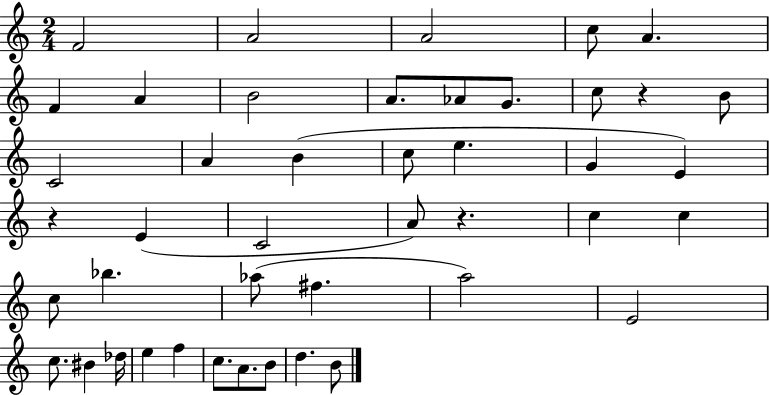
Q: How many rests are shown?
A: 3